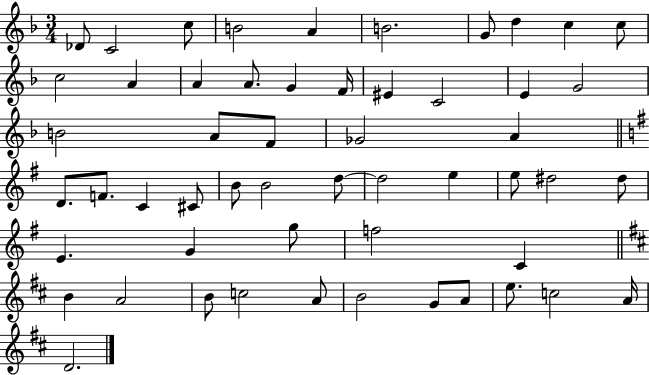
{
  \clef treble
  \numericTimeSignature
  \time 3/4
  \key f \major
  des'8 c'2 c''8 | b'2 a'4 | b'2. | g'8 d''4 c''4 c''8 | \break c''2 a'4 | a'4 a'8. g'4 f'16 | eis'4 c'2 | e'4 g'2 | \break b'2 a'8 f'8 | ges'2 a'4 | \bar "||" \break \key g \major d'8. f'8. c'4 cis'8 | b'8 b'2 d''8~ | d''2 e''4 | e''8 dis''2 dis''8 | \break e'4. g'4 g''8 | f''2 c'4 | \bar "||" \break \key b \minor b'4 a'2 | b'8 c''2 a'8 | b'2 g'8 a'8 | e''8. c''2 a'16 | \break d'2. | \bar "|."
}